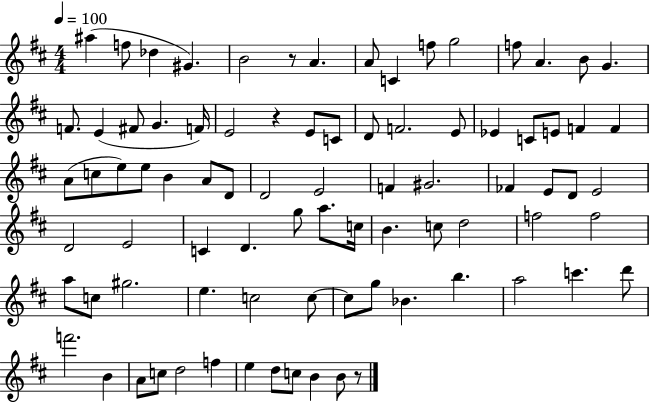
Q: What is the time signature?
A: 4/4